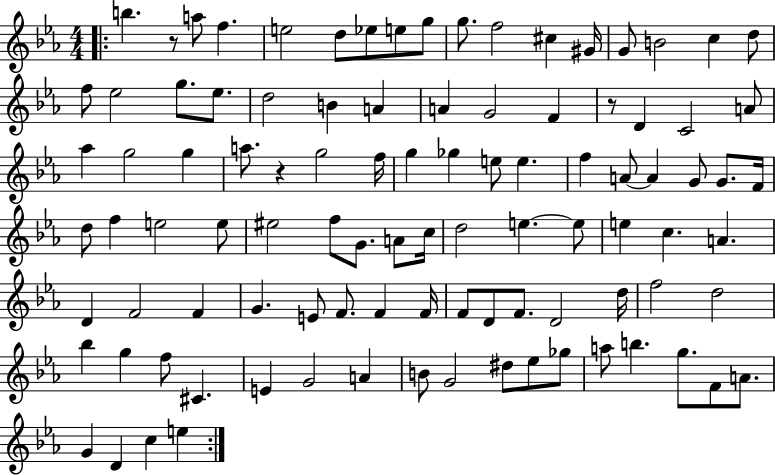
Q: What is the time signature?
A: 4/4